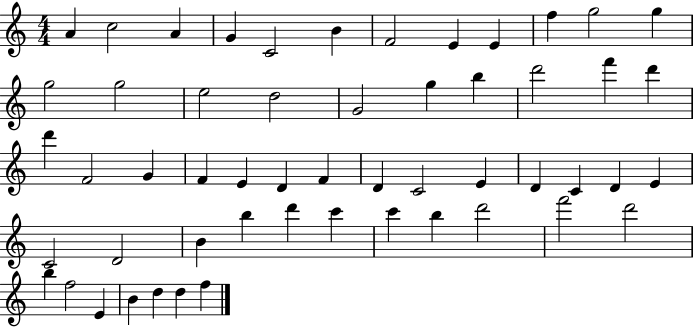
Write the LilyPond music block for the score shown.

{
  \clef treble
  \numericTimeSignature
  \time 4/4
  \key c \major
  a'4 c''2 a'4 | g'4 c'2 b'4 | f'2 e'4 e'4 | f''4 g''2 g''4 | \break g''2 g''2 | e''2 d''2 | g'2 g''4 b''4 | d'''2 f'''4 d'''4 | \break d'''4 f'2 g'4 | f'4 e'4 d'4 f'4 | d'4 c'2 e'4 | d'4 c'4 d'4 e'4 | \break c'2 d'2 | b'4 b''4 d'''4 c'''4 | c'''4 b''4 d'''2 | f'''2 d'''2 | \break b''4 f''2 e'4 | b'4 d''4 d''4 f''4 | \bar "|."
}